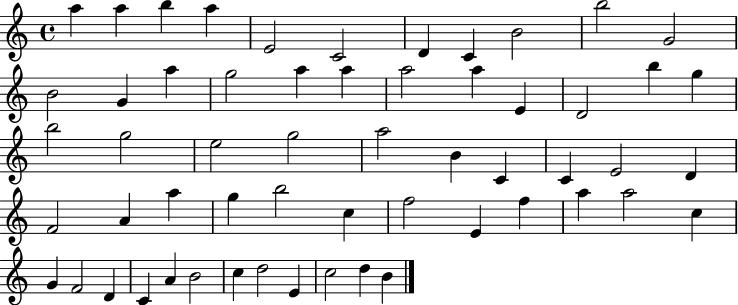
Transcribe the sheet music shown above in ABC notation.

X:1
T:
M:C
L:1/8
K:C
a2 a2 b2 a2 | E4 C4 | D2 C2 B4 | b4 G4 |
B4 G2 a2 | g4 a2 a2 | a4 a2 E2 | D4 b2 g2 |
b4 g4 | e4 g4 | a4 B2 C2 | C2 E4 D2 |
F4 A2 a2 | g2 b4 c2 | f4 E2 f2 | a2 a4 c2 |
G2 F4 D2 | C2 A2 B4 | c2 d4 E2 | c4 d2 B2 |]